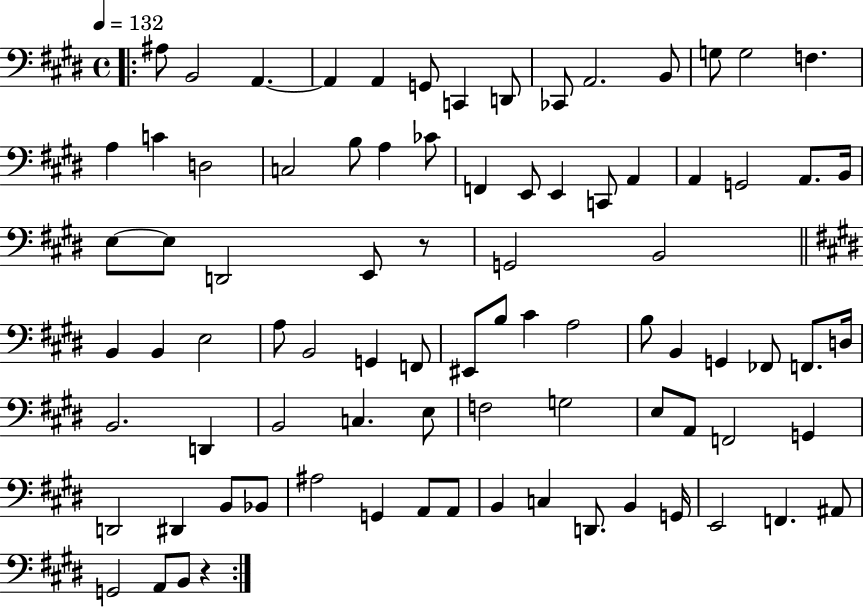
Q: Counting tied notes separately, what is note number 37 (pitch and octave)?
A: B2